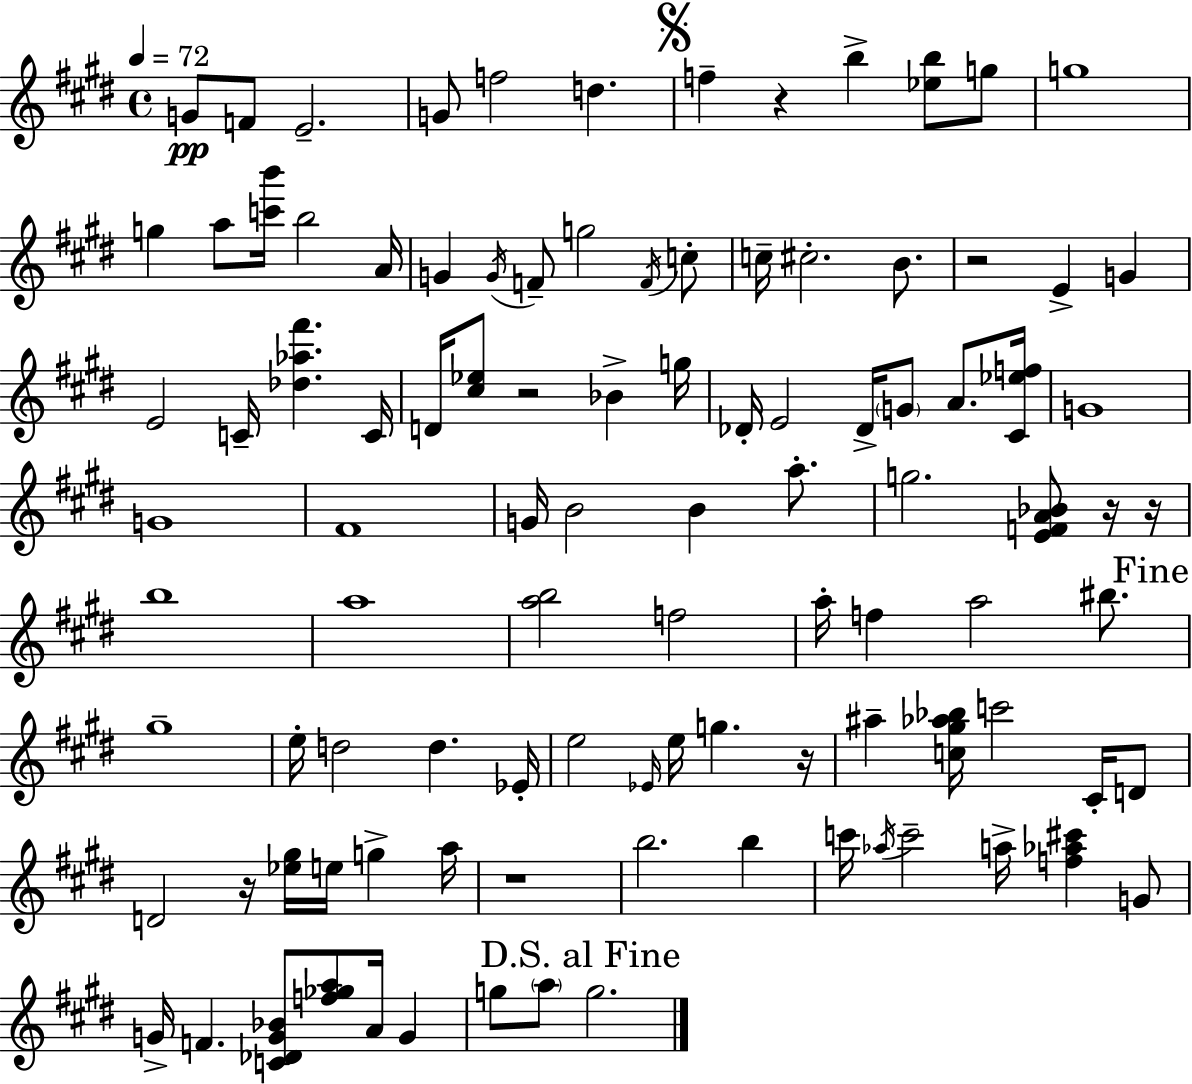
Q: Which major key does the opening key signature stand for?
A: E major